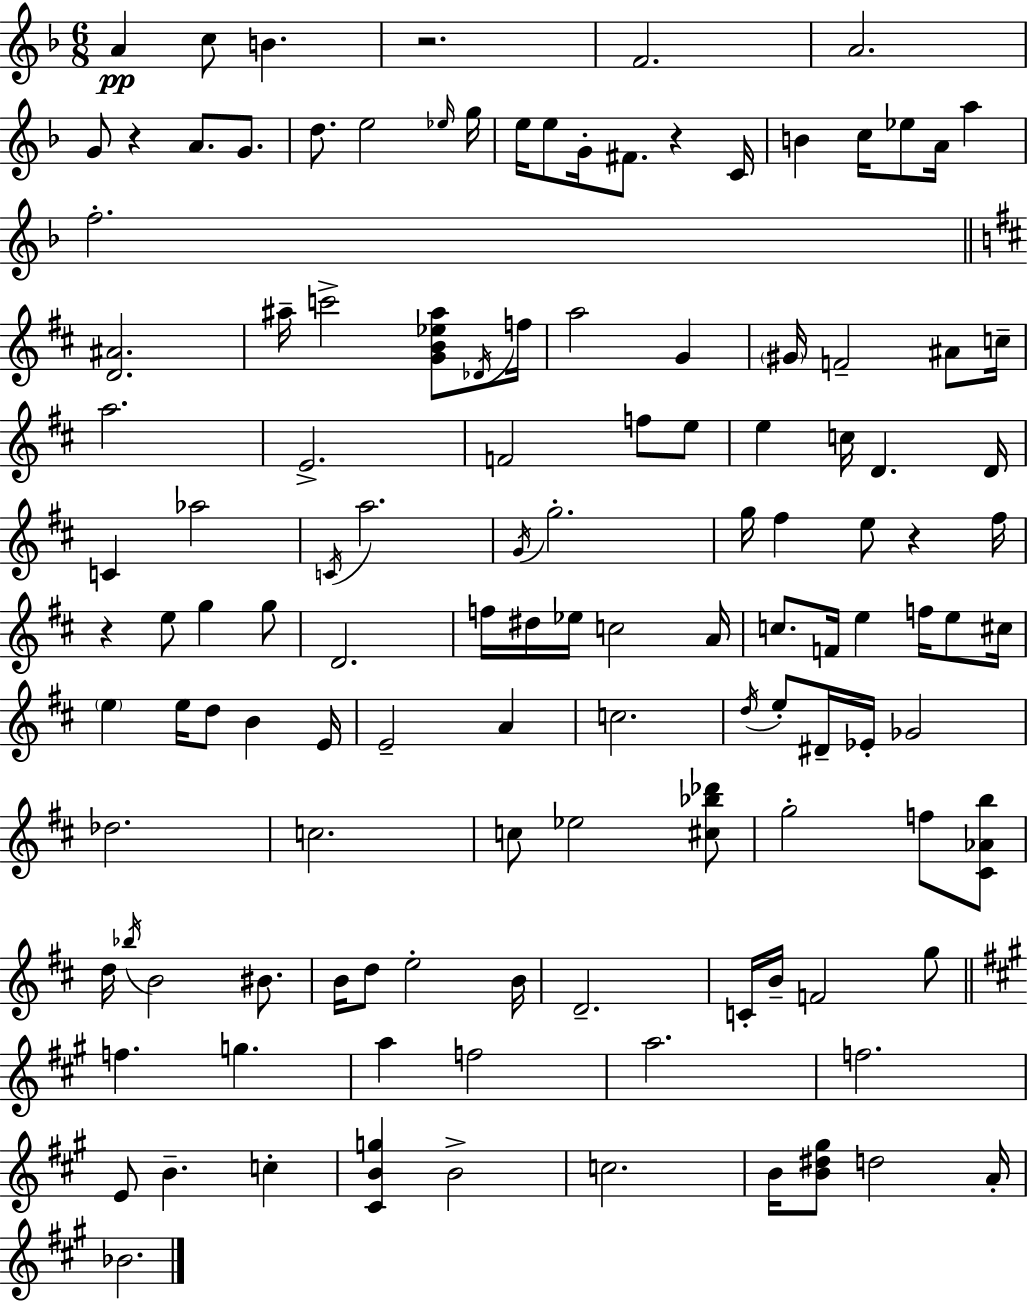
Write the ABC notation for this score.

X:1
T:
M:6/8
L:1/8
K:F
!pp!A2 c =B3 | z6 | F6 | A6 |
G z2 A3/2 G3/2 | d3/2 e4 {_e/2} g/2 | e/2 e .G/2 ^F3/2 z2 C/2 | =B2 c/2 _e A/2 a2 |
.f6 ||
K:D
[D^A]6 | !tenuto!^a/2 !accent!=c'4 [GB_e^a] {/_D/2} =f/2 | a4 G2 | ^G/2 !tenuto!=F4 ^A !tenuto!=c/2 |
a6 | !accent!E6 | =F4 =f e | e2 =c/2 D3 D/2 |
=C2 _a4 | {/=C/2} a6 | {/G/2} .g6 | g/2 f2 e z2 f/2 |
z2 e g2 g | D6 | =f/2 ^d/2 _e/2 =c4 A/2 | =c3/2 =F/2 e2 =f/2 e ^c/2 |
e2 e/2 d B2 E/2 | !tenuto!E4 A2 | =c6 | {/d/2} .e !tenuto!^D/2 ._E/2 _G4 |
_d6 | =c6 | =c _e4 [^c_b_d'] | .g4 =f [C_Ab] |
d/2 {/_b/2} =B4 ^B3/2 | B/2 d .e4 B/2 | !tenuto!D6 | .=C/2 !tenuto!B/2 =F4 g ||
K:A
=f3 =g3 | a2 =f4 | a6 | =f6 |
E !tenuto!B3 .=c2 | [CB=g]2 !accent!B4 | =c6 | B/2 [B^dg] =d4 .A/2 |
_B6 |]